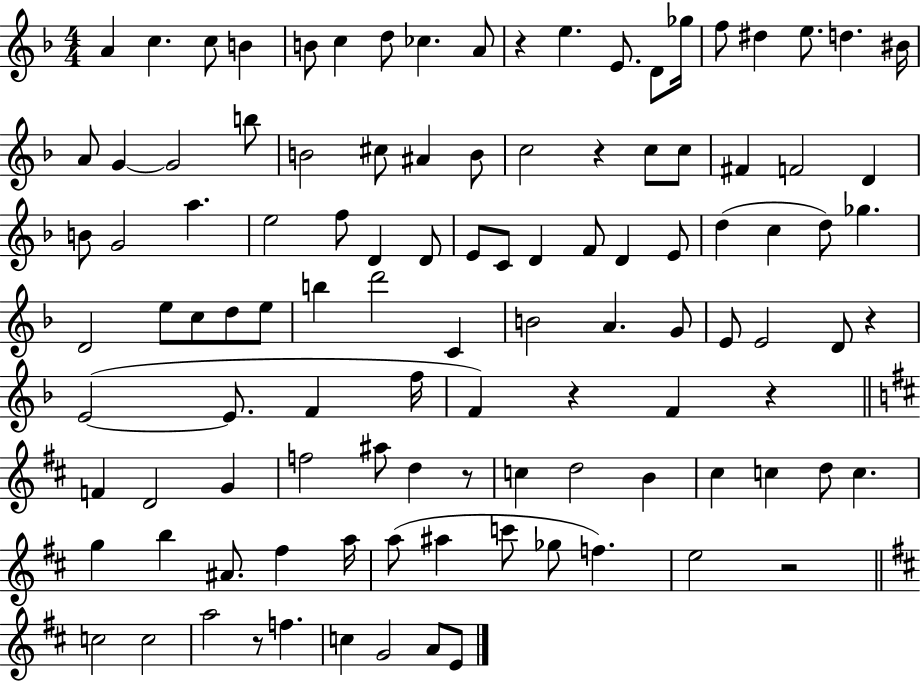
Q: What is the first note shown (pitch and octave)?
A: A4